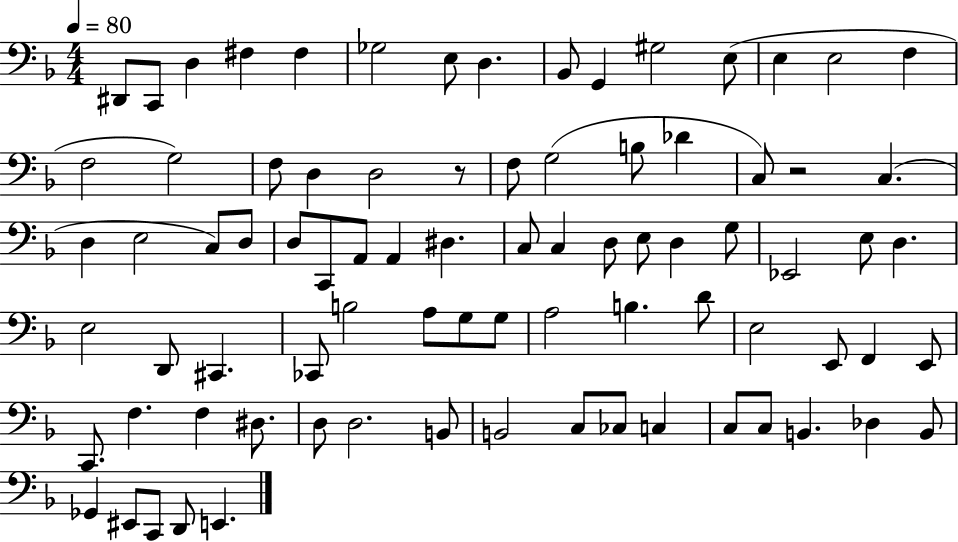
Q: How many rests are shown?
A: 2